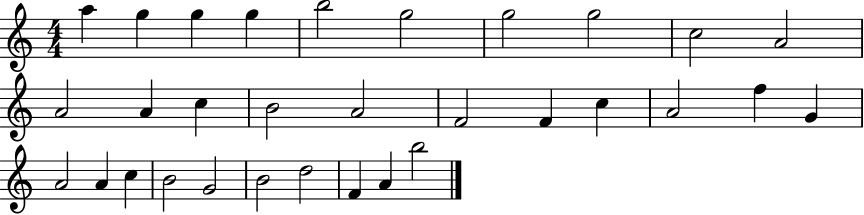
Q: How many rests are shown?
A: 0